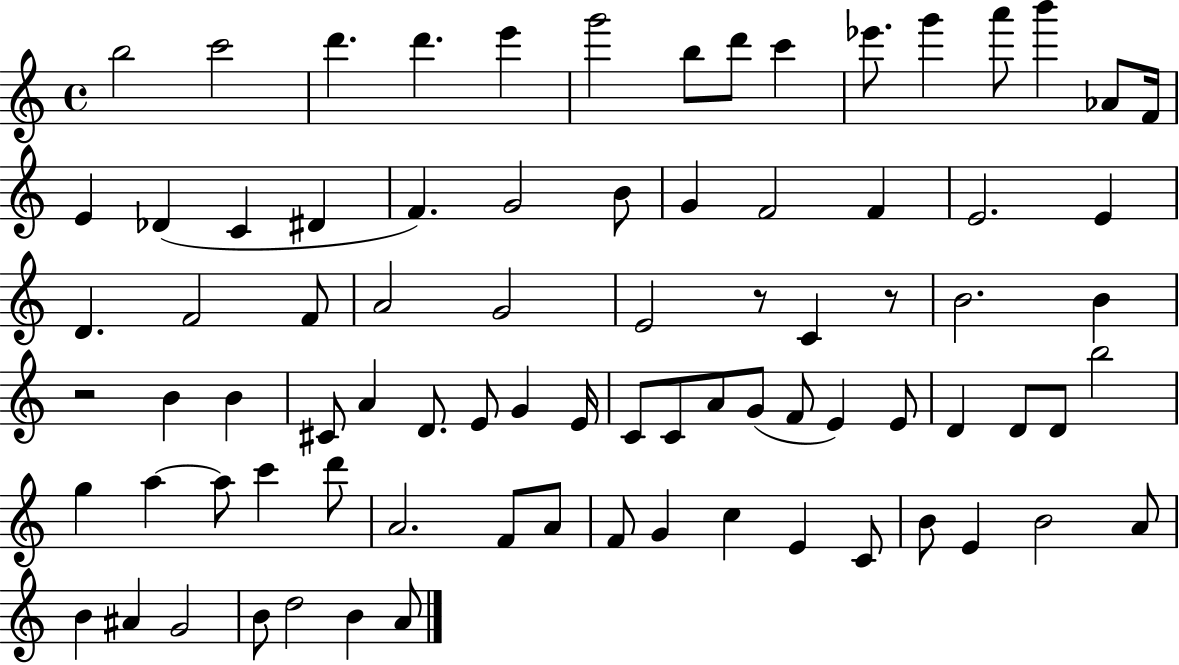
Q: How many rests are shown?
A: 3